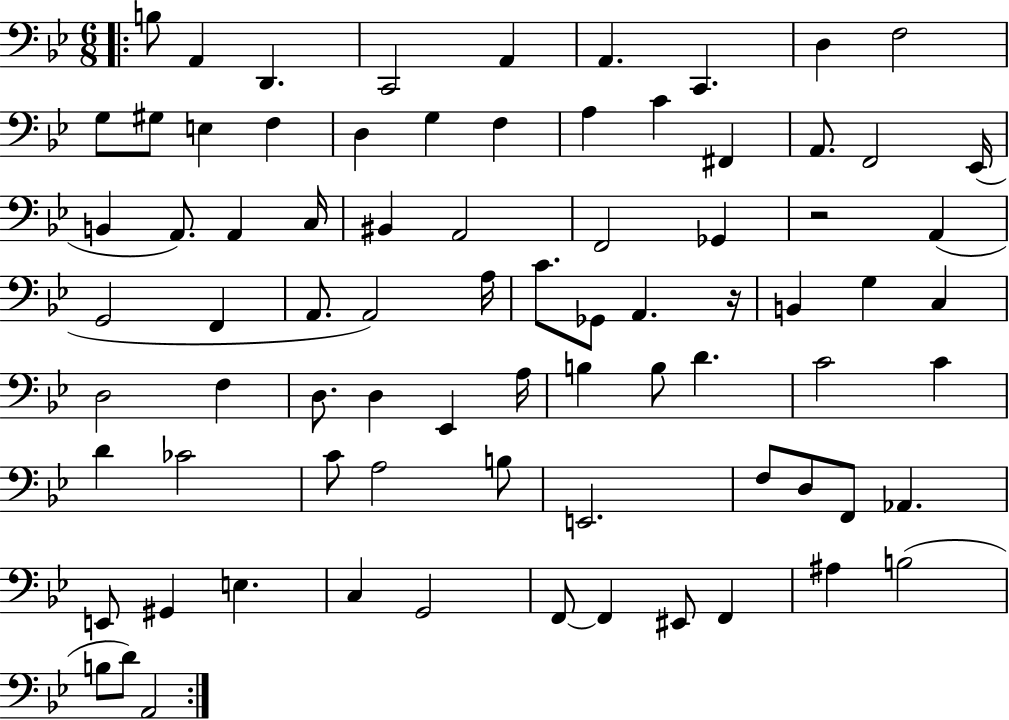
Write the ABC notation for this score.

X:1
T:
M:6/8
L:1/8
K:Bb clef=bass
|: =B, A,,2 D,,3 | C,,4 A,,2 | A,,3 C,,3 | D,2 F,4 |
G, ^G, =E,2 F,2 | D,2 G,2 F,2 | A,2 C2 ^F,,2 | A,,3/2 F,,4 (E,,/2 |
=B,,2 A,,3/2) A,,2 C,/2 | ^B,,2 A,,4 | F,,4 _G,,2 | z4 (A,,2 |
G,,4 F,,2 | A,,3/2 A,,4) A,/2 | C3/2 _G,, A,,3 z/2 | =B,,2 G,2 C,2 |
D,4 F,2 | D,3/2 D,2 E,,2 A,/2 | =B,2 =B, D3 | C4 C2 |
D2 _C4 | C A,4 =B, | =E,,6 | F, D, F,, _A,,3 |
=E,, ^G,,2 =E,3 | C,2 G,,4 | F,,- F,,2 ^E,, F,,2 | ^A,2 (=B,4 |
=B, D) A,,4 :|